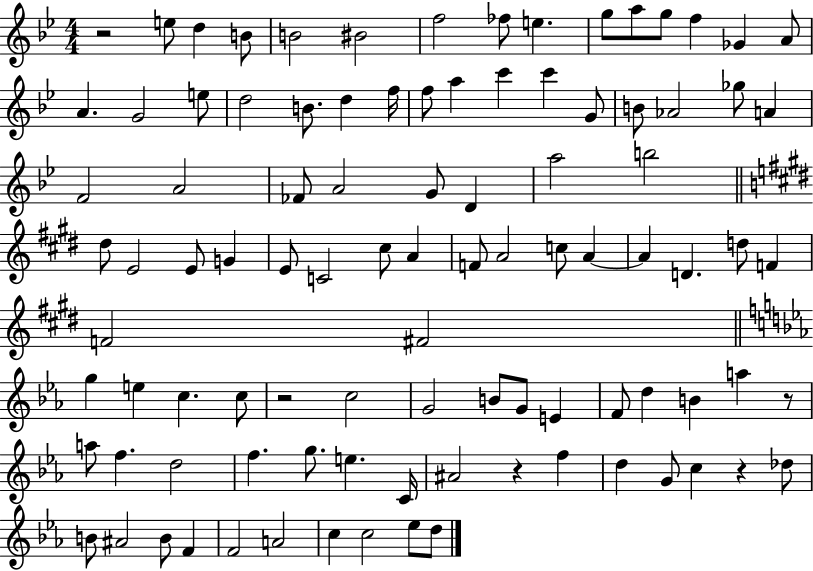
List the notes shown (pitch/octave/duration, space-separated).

R/h E5/e D5/q B4/e B4/h B#4/h F5/h Fb5/e E5/q. G5/e A5/e G5/e F5/q Gb4/q A4/e A4/q. G4/h E5/e D5/h B4/e. D5/q F5/s F5/e A5/q C6/q C6/q G4/e B4/e Ab4/h Gb5/e A4/q F4/h A4/h Fb4/e A4/h G4/e D4/q A5/h B5/h D#5/e E4/h E4/e G4/q E4/e C4/h C#5/e A4/q F4/e A4/h C5/e A4/q A4/q D4/q. D5/e F4/q F4/h F#4/h G5/q E5/q C5/q. C5/e R/h C5/h G4/h B4/e G4/e E4/q F4/e D5/q B4/q A5/q R/e A5/e F5/q. D5/h F5/q. G5/e. E5/q. C4/s A#4/h R/q F5/q D5/q G4/e C5/q R/q Db5/e B4/e A#4/h B4/e F4/q F4/h A4/h C5/q C5/h Eb5/e D5/e